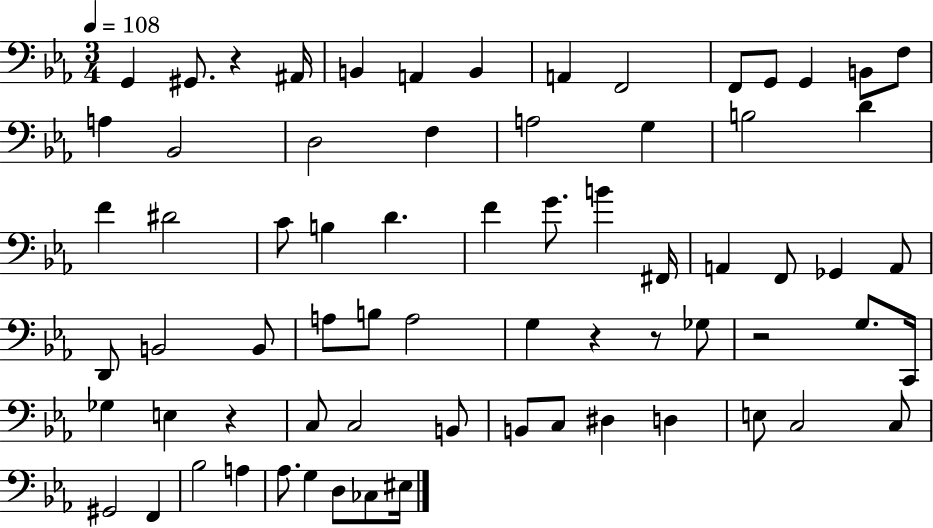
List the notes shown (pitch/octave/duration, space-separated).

G2/q G#2/e. R/q A#2/s B2/q A2/q B2/q A2/q F2/h F2/e G2/e G2/q B2/e F3/e A3/q Bb2/h D3/h F3/q A3/h G3/q B3/h D4/q F4/q D#4/h C4/e B3/q D4/q. F4/q G4/e. B4/q F#2/s A2/q F2/e Gb2/q A2/e D2/e B2/h B2/e A3/e B3/e A3/h G3/q R/q R/e Gb3/e R/h G3/e. C2/s Gb3/q E3/q R/q C3/e C3/h B2/e B2/e C3/e D#3/q D3/q E3/e C3/h C3/e G#2/h F2/q Bb3/h A3/q Ab3/e. G3/q D3/e Cb3/e E#3/s